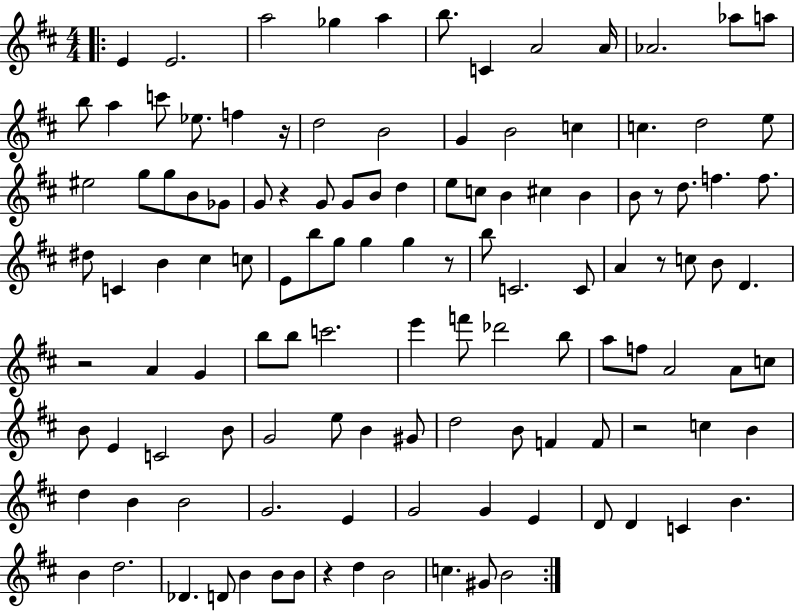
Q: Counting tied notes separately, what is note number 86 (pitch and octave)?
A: F4